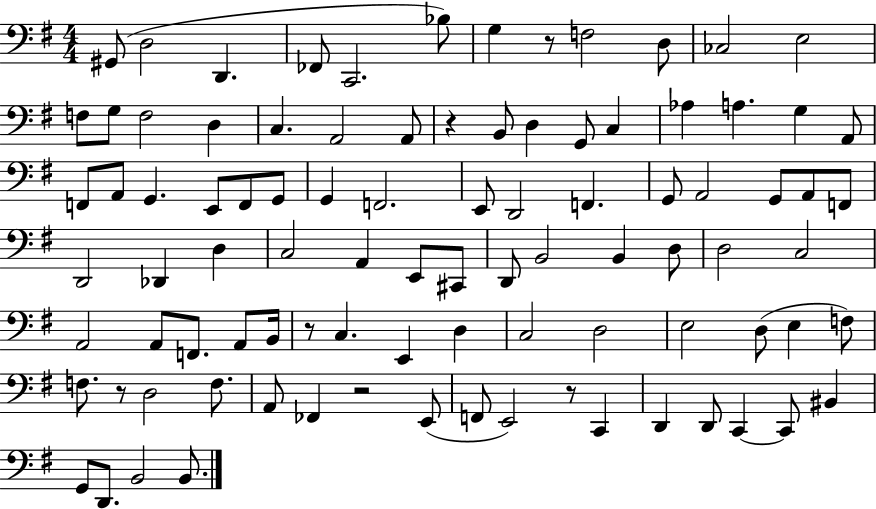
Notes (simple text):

G#2/e D3/h D2/q. Fb2/e C2/h. Bb3/e G3/q R/e F3/h D3/e Cb3/h E3/h F3/e G3/e F3/h D3/q C3/q. A2/h A2/e R/q B2/e D3/q G2/e C3/q Ab3/q A3/q. G3/q A2/e F2/e A2/e G2/q. E2/e F2/e G2/e G2/q F2/h. E2/e D2/h F2/q. G2/e A2/h G2/e A2/e F2/e D2/h Db2/q D3/q C3/h A2/q E2/e C#2/e D2/e B2/h B2/q D3/e D3/h C3/h A2/h A2/e F2/e. A2/e B2/s R/e C3/q. E2/q D3/q C3/h D3/h E3/h D3/e E3/q F3/e F3/e. R/e D3/h F3/e. A2/e Fb2/q R/h E2/e F2/e E2/h R/e C2/q D2/q D2/e C2/q C2/e B#2/q G2/e D2/e. B2/h B2/e.